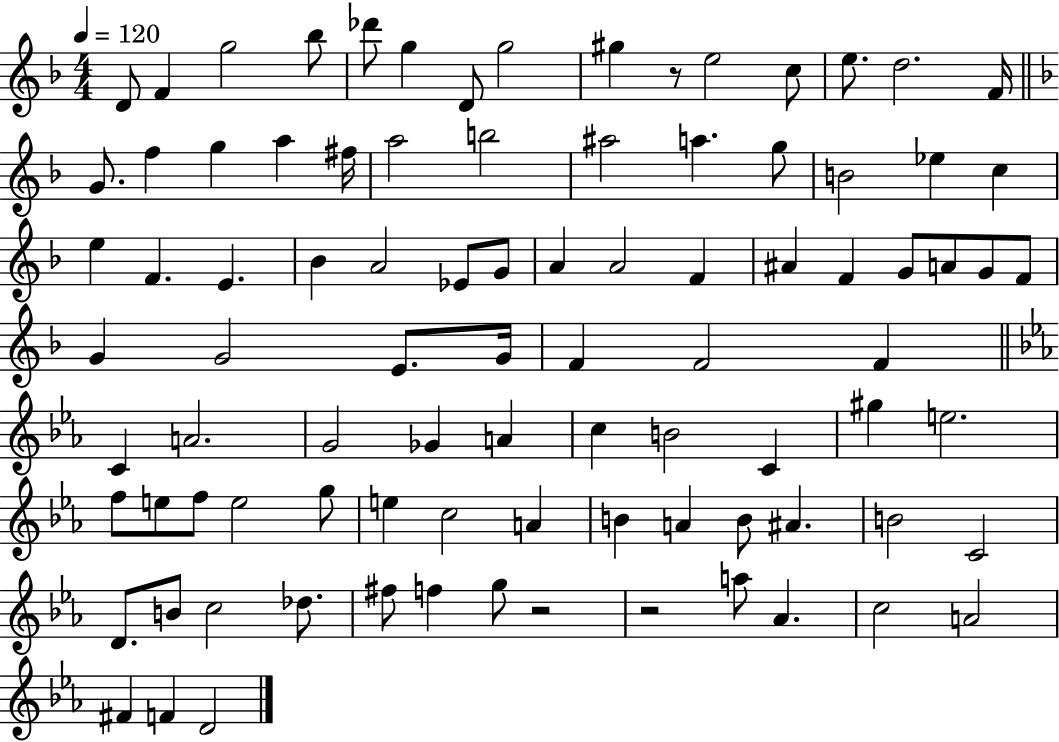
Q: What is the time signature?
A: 4/4